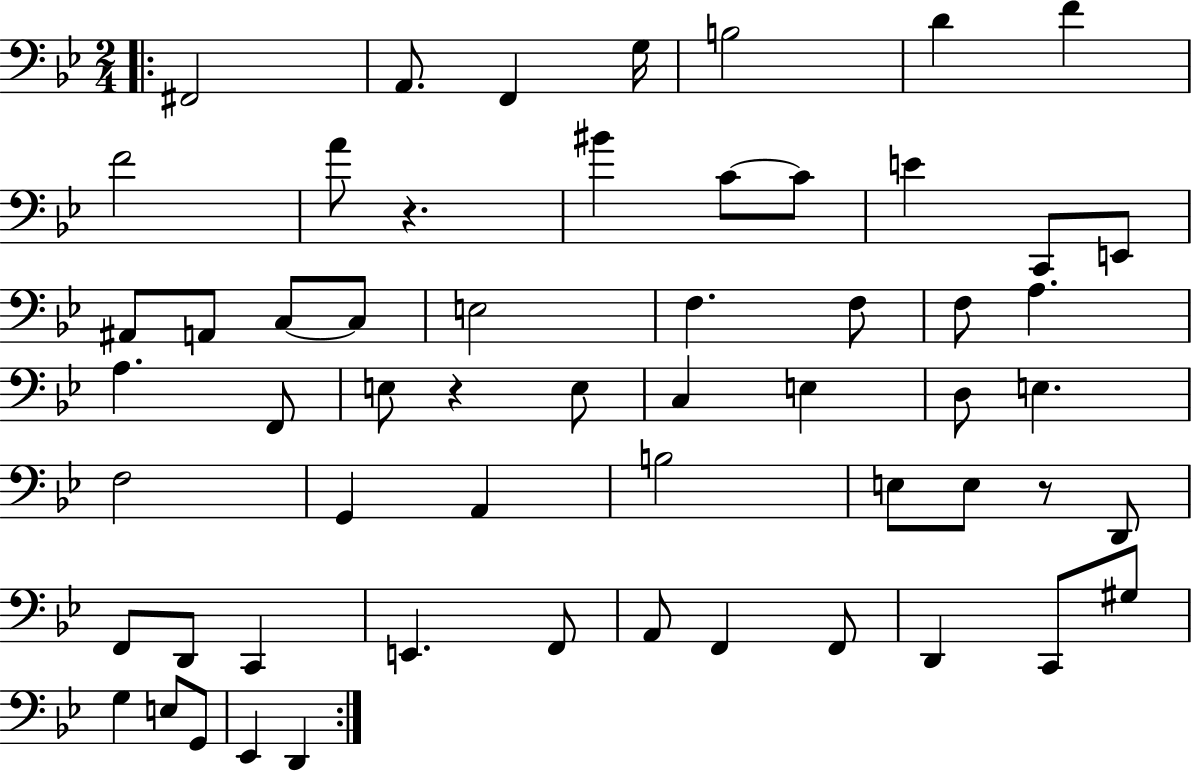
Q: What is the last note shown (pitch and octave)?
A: D2